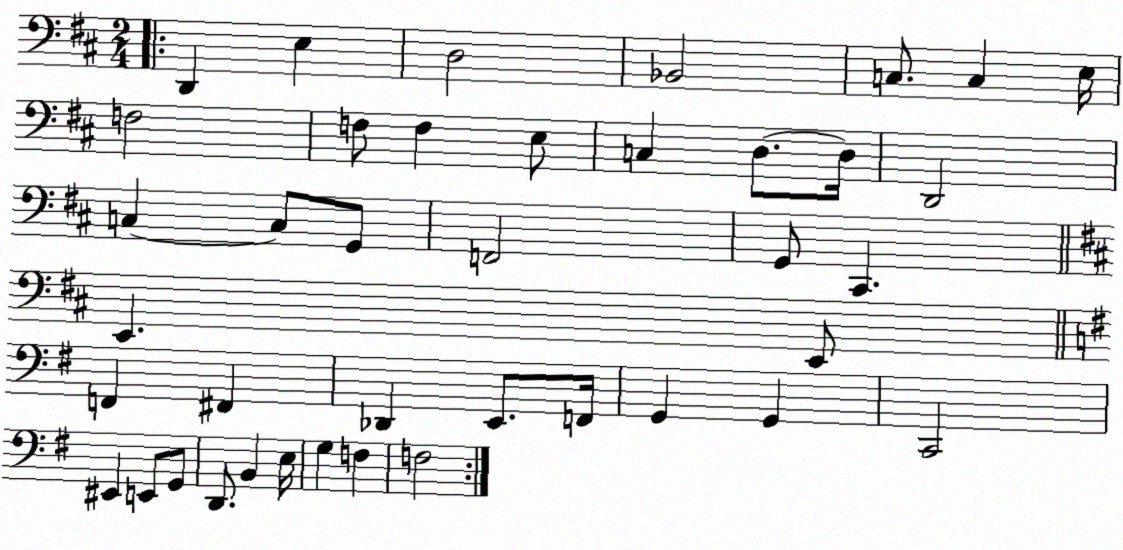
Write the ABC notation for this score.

X:1
T:
M:2/4
L:1/8
K:D clef=bass
|: D,,2 E,2 | D,4 | _B,,4 | =C,3/2 =C,2 E,/2 |
=F,4 | =F, =F,2 E, | =C,2 D,3/2- D,/2 | D,,4 |
=C,2- =C, G,, | =F,,4 | G,, C,,3 ||
K:Bm clef=bass
E,,3 E,, ||
K:Em clef=bass
=F,,2 ^F,,2 | _D,,2 E,,3/2 =F,,/2 | G,,2 G,,2 | C,,4 |
^E,,2 =E,, G,, | D,,3/2 B,,2 E,/2 | G,2 =F,2 | =F,4 :|